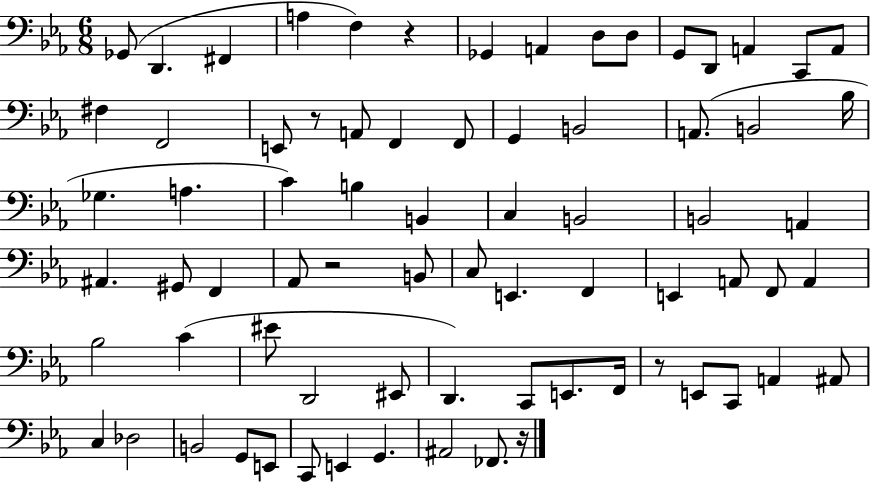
{
  \clef bass
  \numericTimeSignature
  \time 6/8
  \key ees \major
  ges,8( d,4. fis,4 | a4 f4) r4 | ges,4 a,4 d8 d8 | g,8 d,8 a,4 c,8 a,8 | \break fis4 f,2 | e,8 r8 a,8 f,4 f,8 | g,4 b,2 | a,8.( b,2 bes16 | \break ges4. a4. | c'4) b4 b,4 | c4 b,2 | b,2 a,4 | \break ais,4. gis,8 f,4 | aes,8 r2 b,8 | c8 e,4. f,4 | e,4 a,8 f,8 a,4 | \break bes2 c'4( | eis'8 d,2 eis,8 | d,4.) c,8 e,8. f,16 | r8 e,8 c,8 a,4 ais,8 | \break c4 des2 | b,2 g,8 e,8 | c,8 e,4 g,4. | ais,2 fes,8. r16 | \break \bar "|."
}